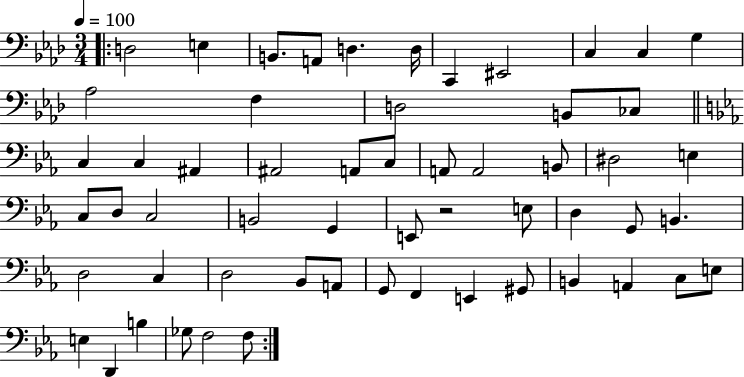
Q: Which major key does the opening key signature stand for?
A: Ab major